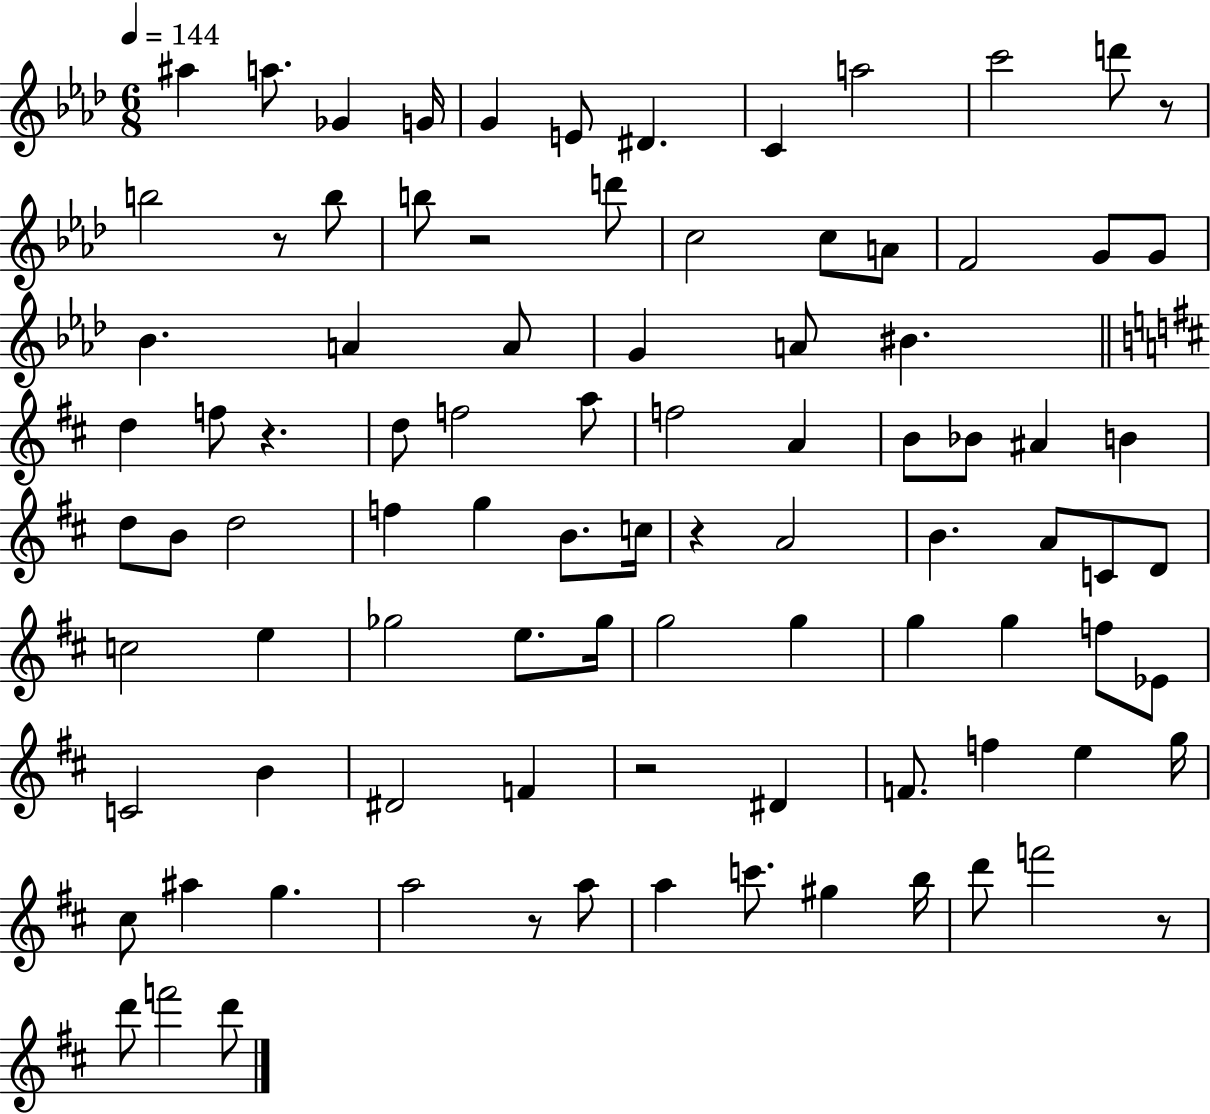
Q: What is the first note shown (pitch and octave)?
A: A#5